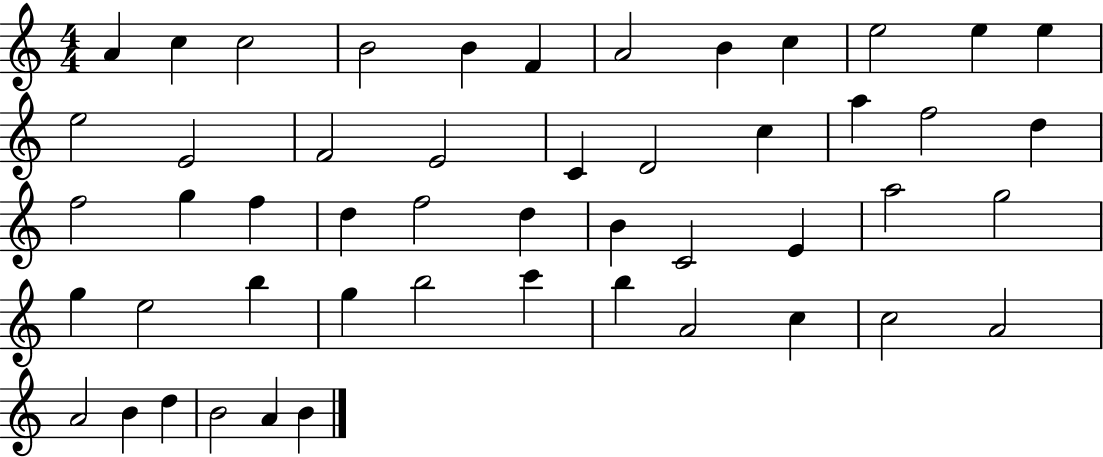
{
  \clef treble
  \numericTimeSignature
  \time 4/4
  \key c \major
  a'4 c''4 c''2 | b'2 b'4 f'4 | a'2 b'4 c''4 | e''2 e''4 e''4 | \break e''2 e'2 | f'2 e'2 | c'4 d'2 c''4 | a''4 f''2 d''4 | \break f''2 g''4 f''4 | d''4 f''2 d''4 | b'4 c'2 e'4 | a''2 g''2 | \break g''4 e''2 b''4 | g''4 b''2 c'''4 | b''4 a'2 c''4 | c''2 a'2 | \break a'2 b'4 d''4 | b'2 a'4 b'4 | \bar "|."
}